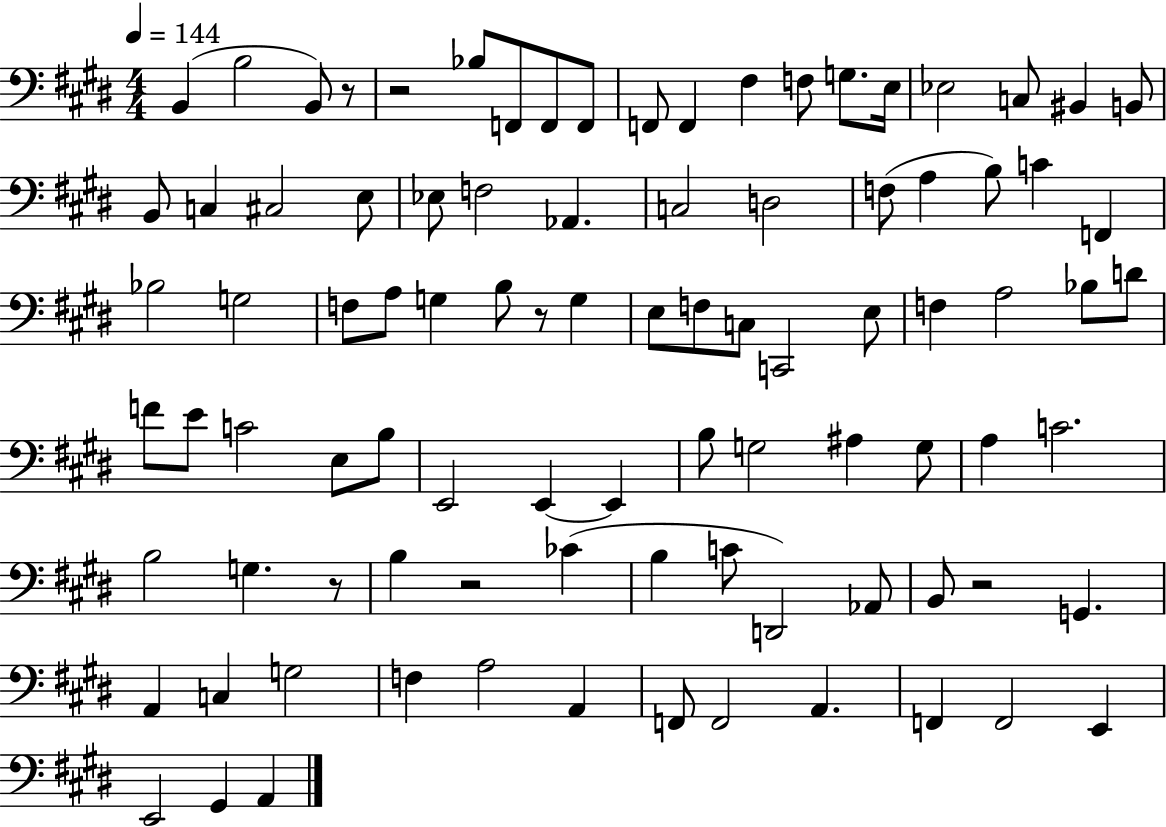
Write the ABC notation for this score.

X:1
T:
M:4/4
L:1/8
Q:1/4=144
K:E clef=bass
(B,,2 B,4 B,,) z | z4 _B, =F,, =F,, =F,, | =F,, =F,,2 ^F,2 =F, =G,3/2 E,/2 | _E,4 =C, ^B,,2 =B,, |
B,, =C,2 ^C,4 E, | _E, =F,4 _A,,3 | =C,4 =D,4 | (=F, A,2 B,) =C2 =F,,2 |
_B,4 =G,4 | =F, A, =G,2 B, z =G,2 | E, =F, =C, =C,,4 E, | =F,2 A,4 _B, =D |
=F E =C4 E, B, | E,,4 E,,2- E,,2 | B, =G,4 ^A,2 =G, | A,2 =C6 |
B,4 =G,3 z | B,2 z4 (_C2 | B,2 =C =D,,4) _A,, | B,, z4 =G,,3 |
A,,2 =C,2 =G,4 | =F,2 A,4 A,,2 | =F,, =F,,4 A,,3 | =F,,2 =F,,4 E,,2 |
E,,4 G,,2 A,,2 |]